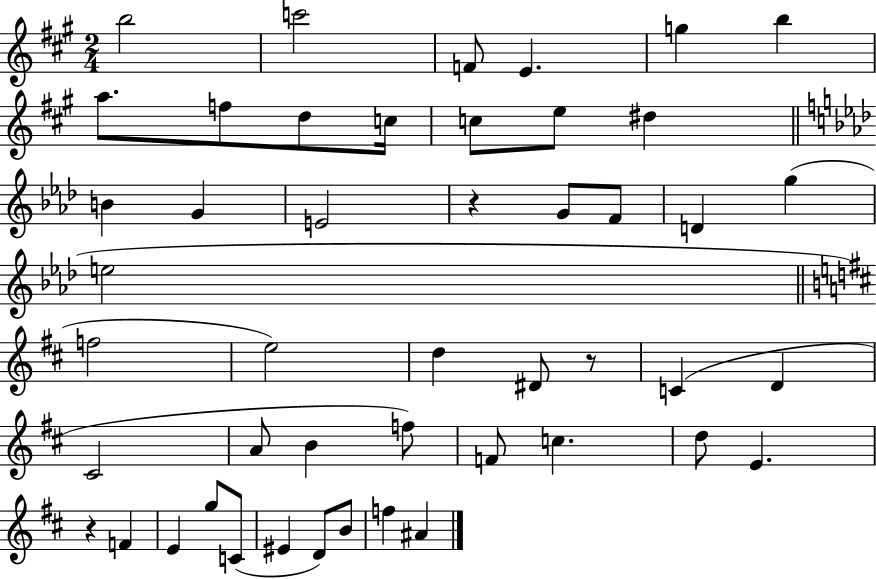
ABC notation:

X:1
T:
M:2/4
L:1/8
K:A
b4 | =c'4 | =F E3 | =g2 b2 |
a3/2 =f d =c/2 | =c e ^d2 ||
K:Fm
=B2 G2 | =E4 | z2 G F | =D2 (g2 |
=e4 ||
K:Bm
=f4 | e4) | d2 ^D z | (=C2 D2 |
C4 | A B2 =f) | =F =c3 | d E3 |
z2 =F2 | E2 g (=C | ^E2 D) B | =f2 ^A2 |]